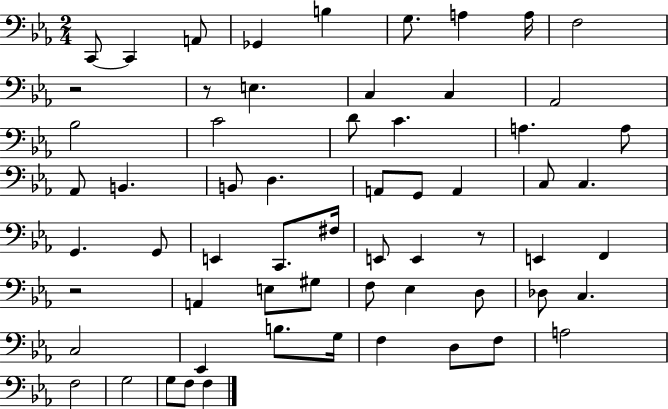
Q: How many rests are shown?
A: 4